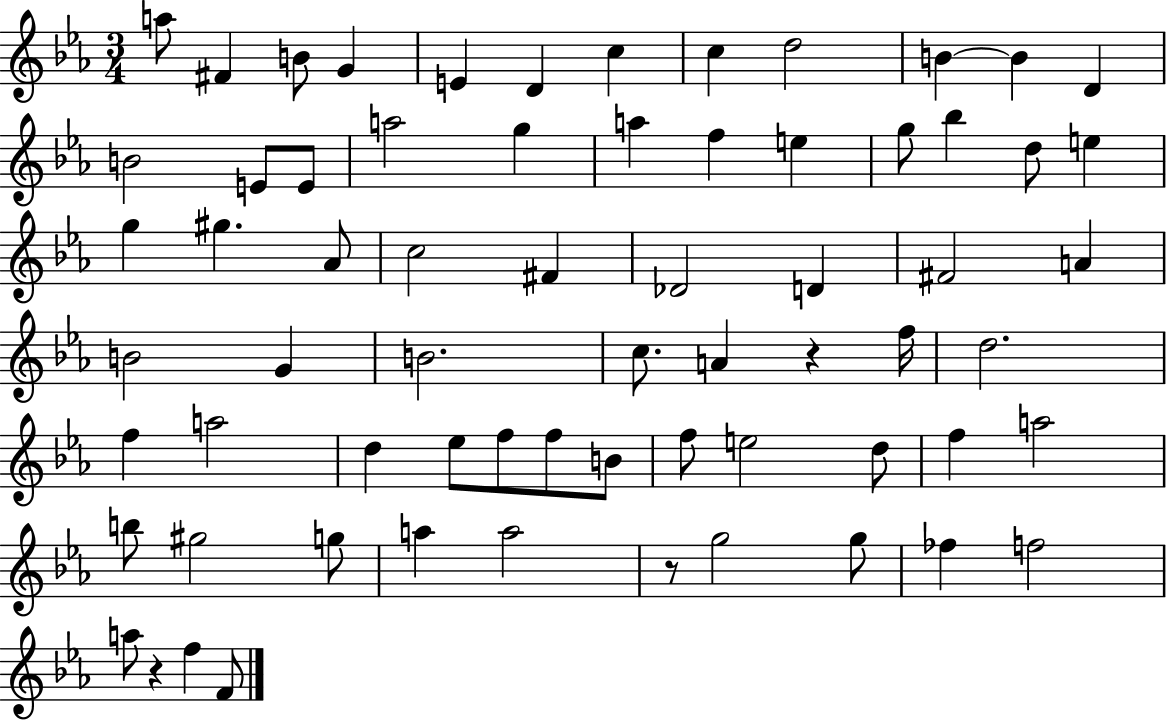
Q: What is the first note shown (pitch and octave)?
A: A5